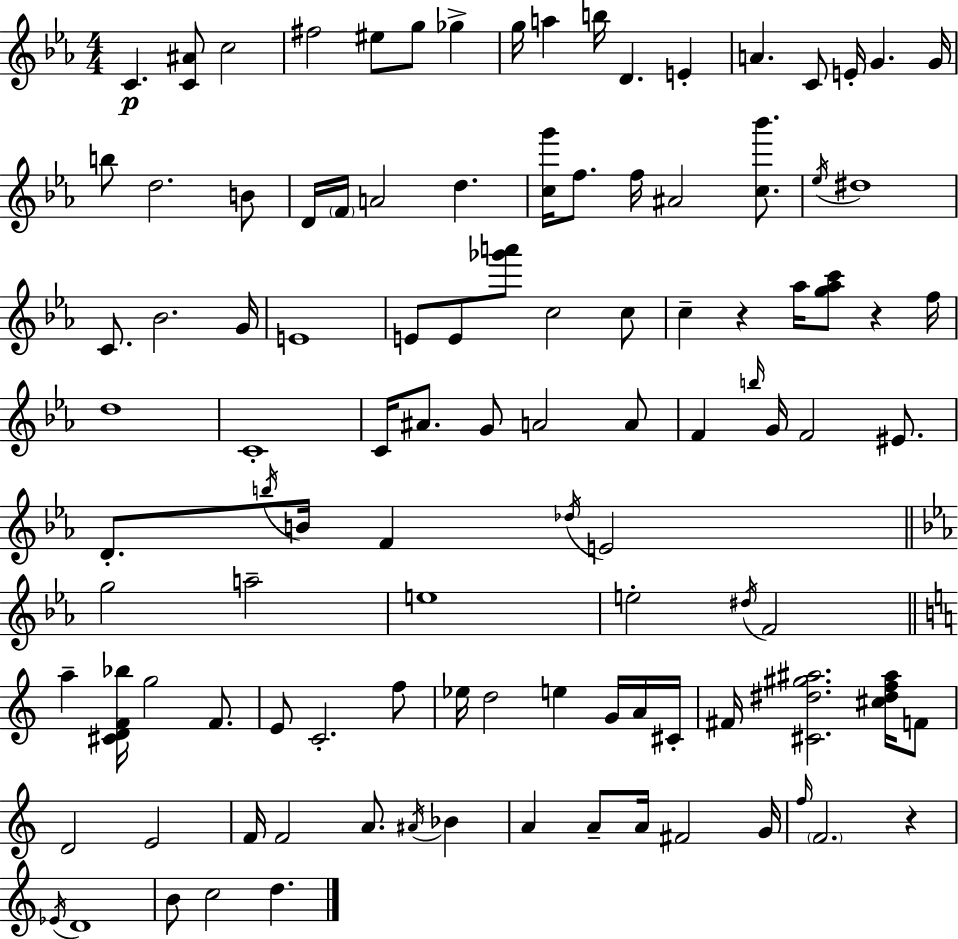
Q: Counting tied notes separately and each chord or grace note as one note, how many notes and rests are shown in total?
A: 107